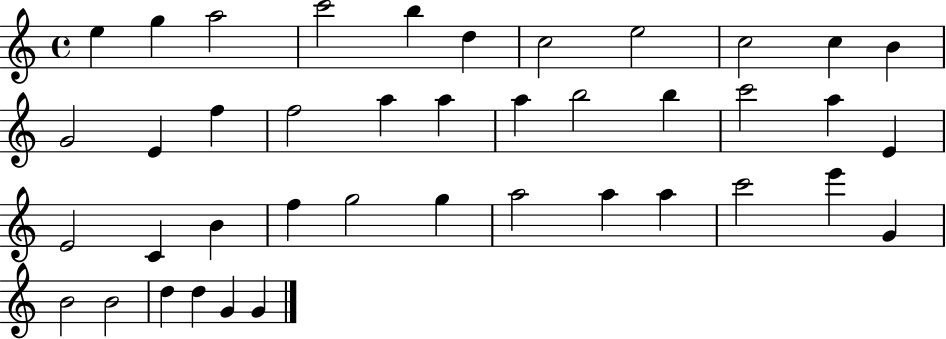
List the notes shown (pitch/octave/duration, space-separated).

E5/q G5/q A5/h C6/h B5/q D5/q C5/h E5/h C5/h C5/q B4/q G4/h E4/q F5/q F5/h A5/q A5/q A5/q B5/h B5/q C6/h A5/q E4/q E4/h C4/q B4/q F5/q G5/h G5/q A5/h A5/q A5/q C6/h E6/q G4/q B4/h B4/h D5/q D5/q G4/q G4/q